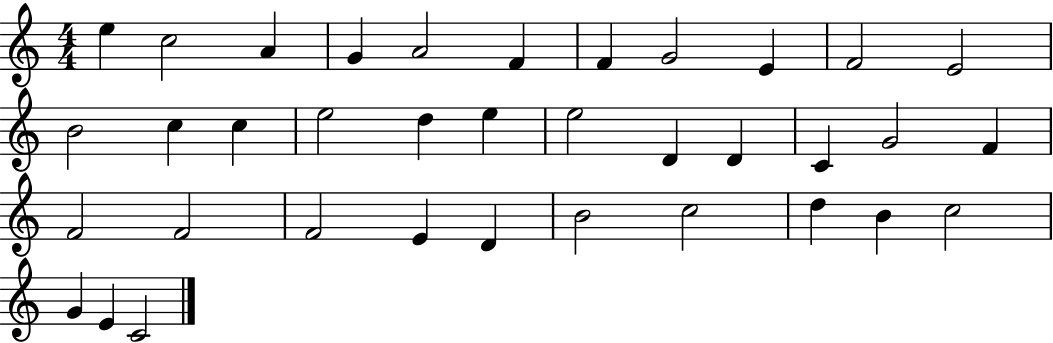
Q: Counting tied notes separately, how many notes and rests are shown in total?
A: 36